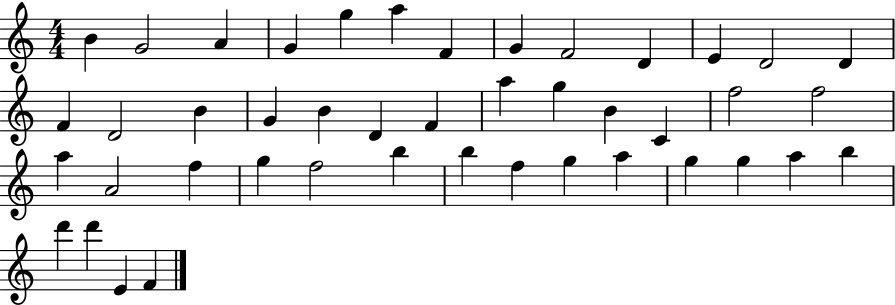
X:1
T:
M:4/4
L:1/8
K:C
B2 G4 A2 | G2 g2 a2 F2 | G2 F4 D2 | E2 D4 D2 |
F2 D4 B2 | G2 B2 D2 F2 | a2 g2 B2 C2 | f4 f4 |
a2 A4 f2 | g2 f4 b2 | b2 f2 g2 a2 | g2 g2 a2 b2 |
d'2 d'2 E2 F2 |]